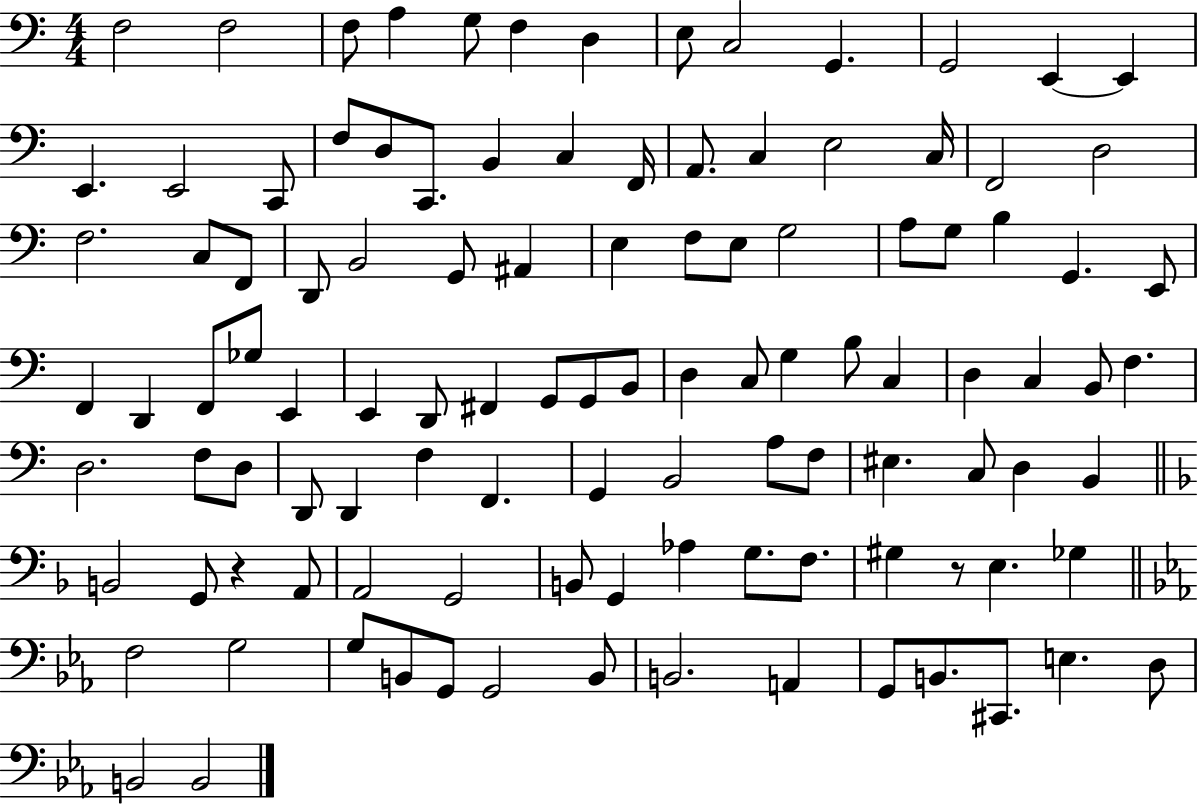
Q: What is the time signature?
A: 4/4